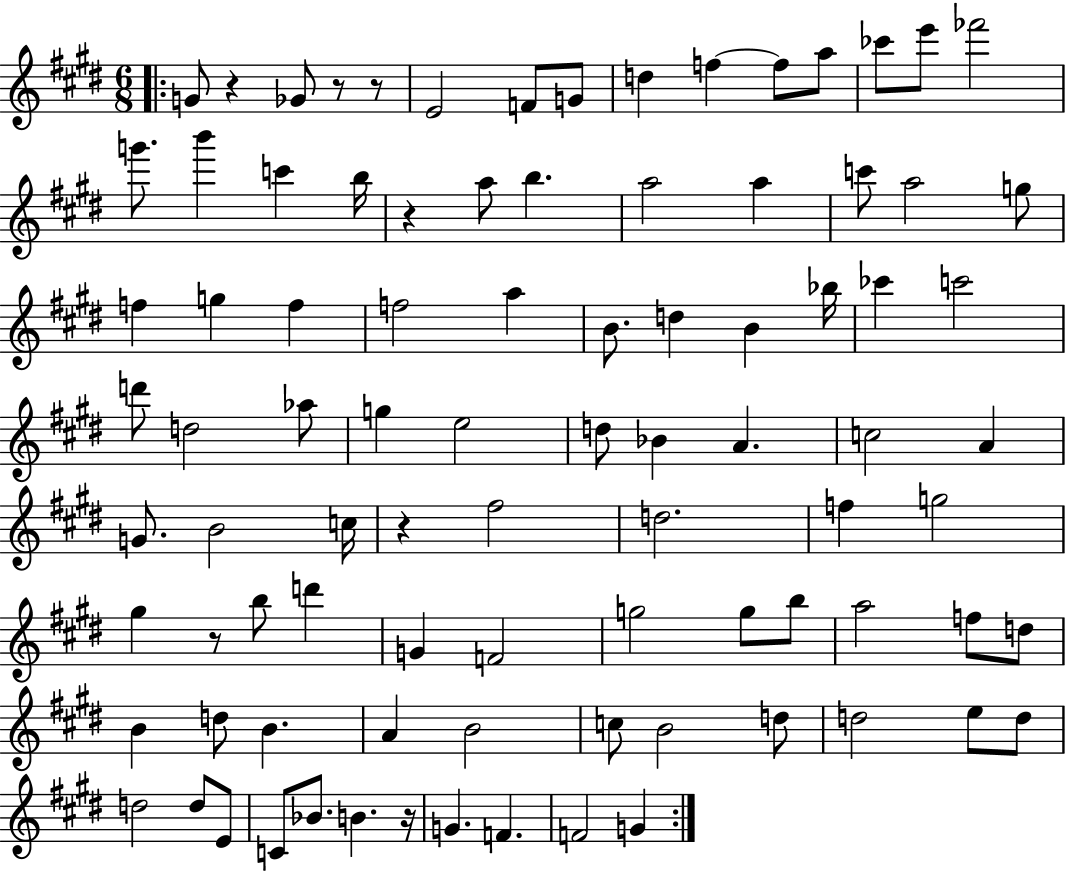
{
  \clef treble
  \numericTimeSignature
  \time 6/8
  \key e \major
  \repeat volta 2 { \bar ".|:" g'8 r4 ges'8 r8 r8 | e'2 f'8 g'8 | d''4 f''4~ f''8 a''8 | ces'''8 e'''8 fes'''2 | \break g'''8. b'''4 c'''4 b''16 | r4 a''8 b''4. | a''2 a''4 | c'''8 a''2 g''8 | \break f''4 g''4 f''4 | f''2 a''4 | b'8. d''4 b'4 bes''16 | ces'''4 c'''2 | \break d'''8 d''2 aes''8 | g''4 e''2 | d''8 bes'4 a'4. | c''2 a'4 | \break g'8. b'2 c''16 | r4 fis''2 | d''2. | f''4 g''2 | \break gis''4 r8 b''8 d'''4 | g'4 f'2 | g''2 g''8 b''8 | a''2 f''8 d''8 | \break b'4 d''8 b'4. | a'4 b'2 | c''8 b'2 d''8 | d''2 e''8 d''8 | \break d''2 d''8 e'8 | c'8 bes'8. b'4. r16 | g'4. f'4. | f'2 g'4 | \break }
}